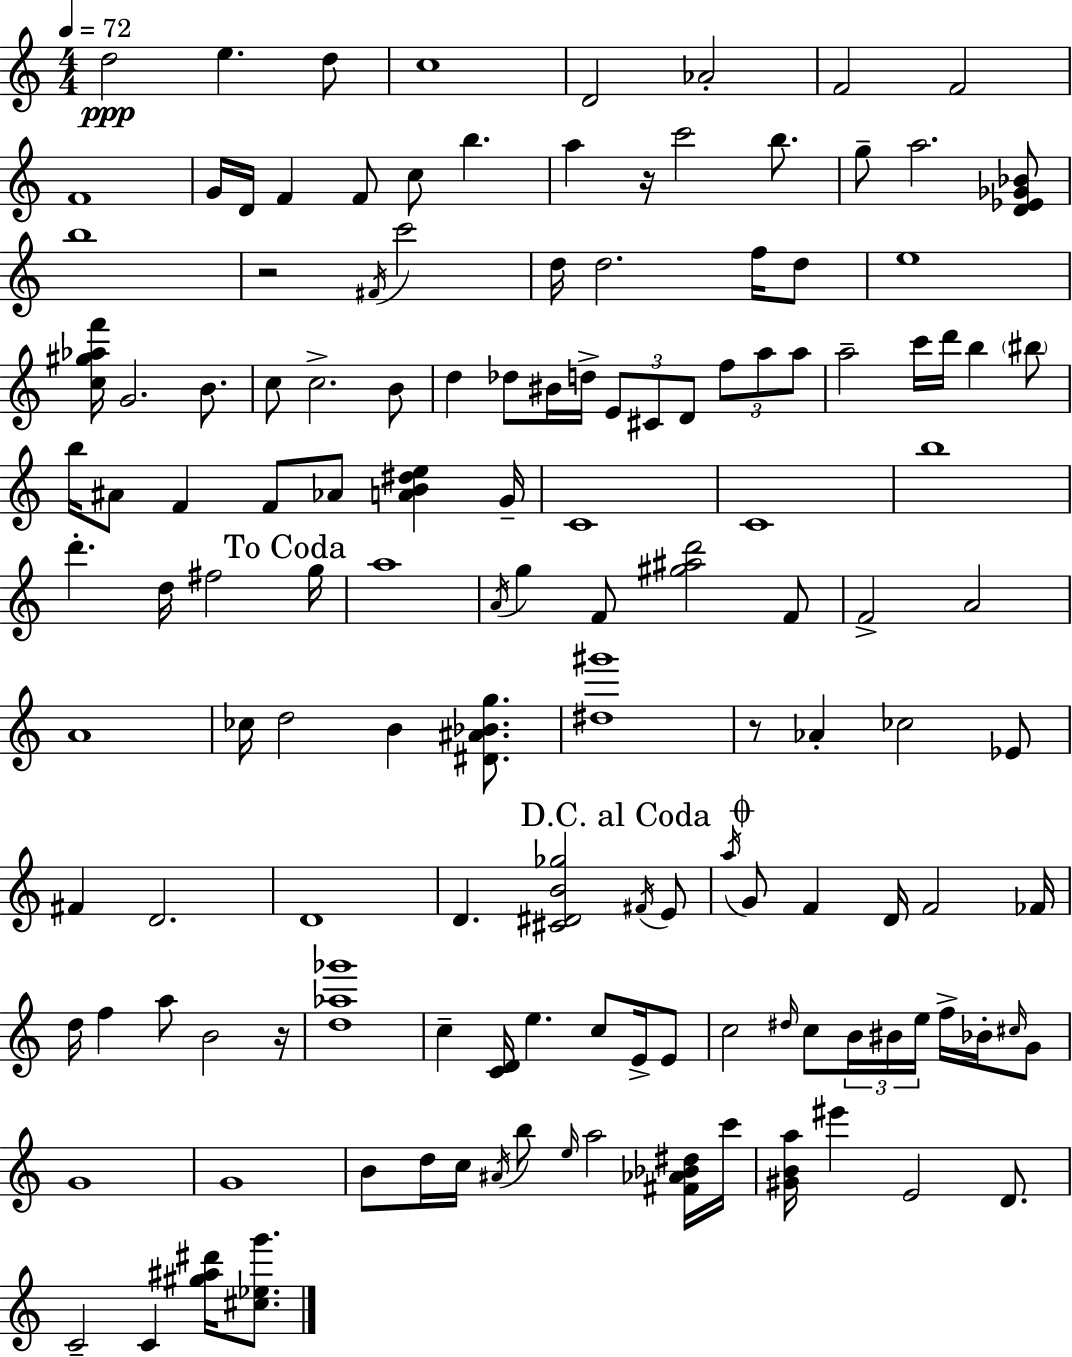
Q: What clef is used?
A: treble